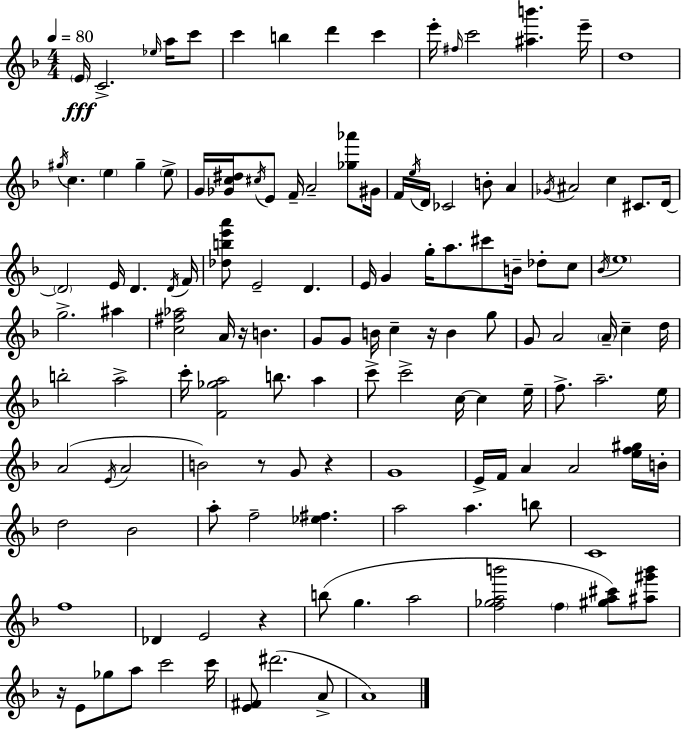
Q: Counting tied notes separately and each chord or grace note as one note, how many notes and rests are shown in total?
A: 133